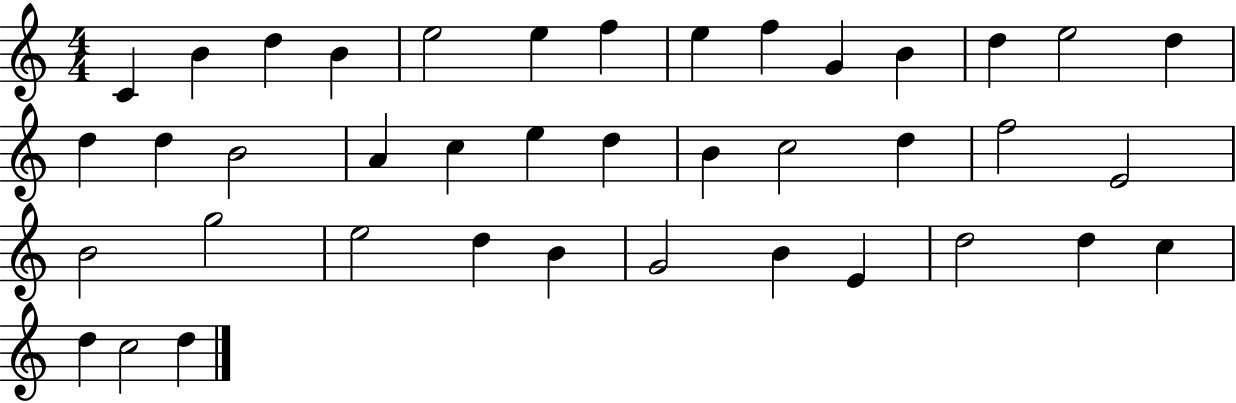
{
  \clef treble
  \numericTimeSignature
  \time 4/4
  \key c \major
  c'4 b'4 d''4 b'4 | e''2 e''4 f''4 | e''4 f''4 g'4 b'4 | d''4 e''2 d''4 | \break d''4 d''4 b'2 | a'4 c''4 e''4 d''4 | b'4 c''2 d''4 | f''2 e'2 | \break b'2 g''2 | e''2 d''4 b'4 | g'2 b'4 e'4 | d''2 d''4 c''4 | \break d''4 c''2 d''4 | \bar "|."
}